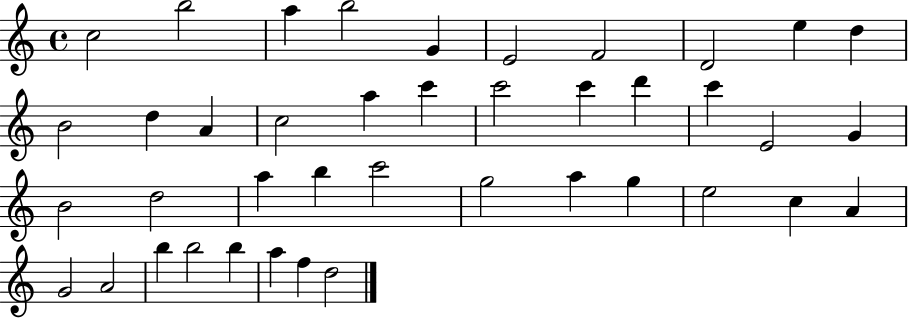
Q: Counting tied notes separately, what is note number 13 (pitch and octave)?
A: A4